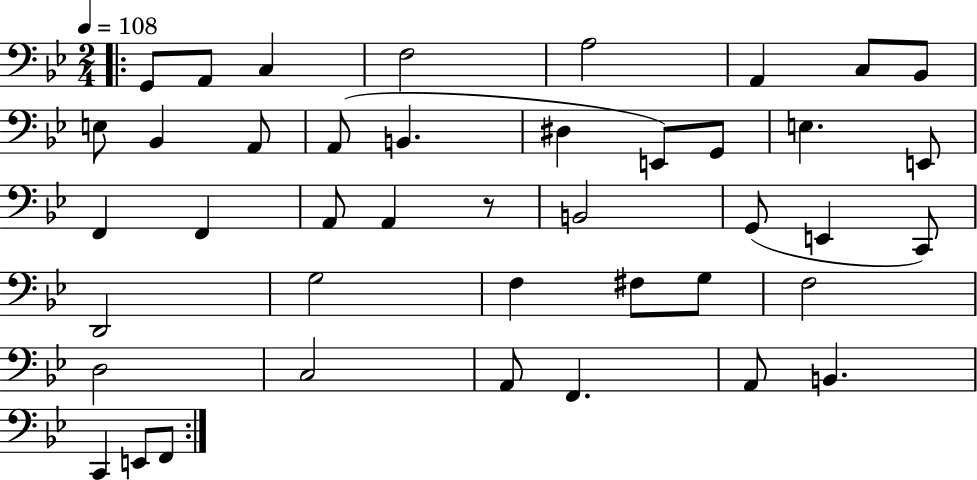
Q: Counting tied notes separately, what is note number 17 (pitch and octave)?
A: E3